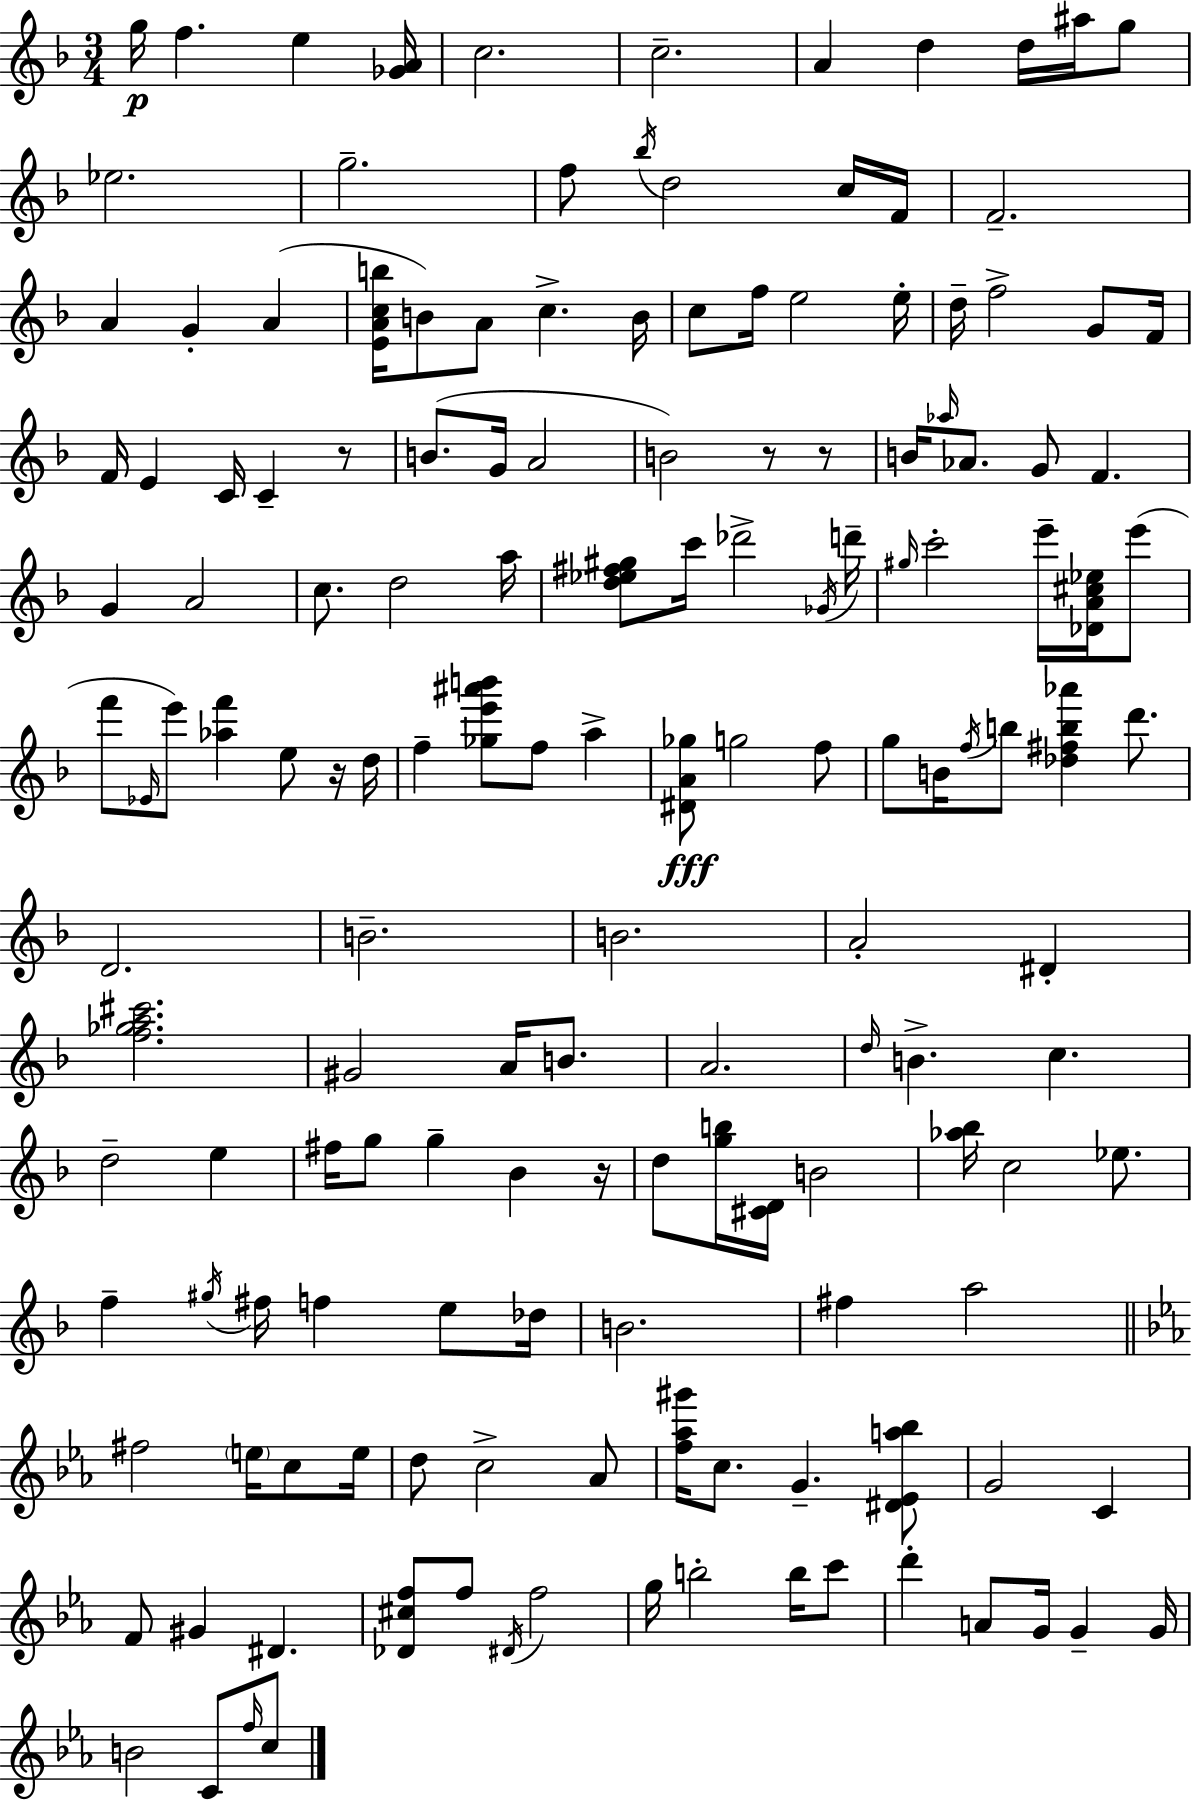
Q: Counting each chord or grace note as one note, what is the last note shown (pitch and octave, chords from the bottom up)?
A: C5